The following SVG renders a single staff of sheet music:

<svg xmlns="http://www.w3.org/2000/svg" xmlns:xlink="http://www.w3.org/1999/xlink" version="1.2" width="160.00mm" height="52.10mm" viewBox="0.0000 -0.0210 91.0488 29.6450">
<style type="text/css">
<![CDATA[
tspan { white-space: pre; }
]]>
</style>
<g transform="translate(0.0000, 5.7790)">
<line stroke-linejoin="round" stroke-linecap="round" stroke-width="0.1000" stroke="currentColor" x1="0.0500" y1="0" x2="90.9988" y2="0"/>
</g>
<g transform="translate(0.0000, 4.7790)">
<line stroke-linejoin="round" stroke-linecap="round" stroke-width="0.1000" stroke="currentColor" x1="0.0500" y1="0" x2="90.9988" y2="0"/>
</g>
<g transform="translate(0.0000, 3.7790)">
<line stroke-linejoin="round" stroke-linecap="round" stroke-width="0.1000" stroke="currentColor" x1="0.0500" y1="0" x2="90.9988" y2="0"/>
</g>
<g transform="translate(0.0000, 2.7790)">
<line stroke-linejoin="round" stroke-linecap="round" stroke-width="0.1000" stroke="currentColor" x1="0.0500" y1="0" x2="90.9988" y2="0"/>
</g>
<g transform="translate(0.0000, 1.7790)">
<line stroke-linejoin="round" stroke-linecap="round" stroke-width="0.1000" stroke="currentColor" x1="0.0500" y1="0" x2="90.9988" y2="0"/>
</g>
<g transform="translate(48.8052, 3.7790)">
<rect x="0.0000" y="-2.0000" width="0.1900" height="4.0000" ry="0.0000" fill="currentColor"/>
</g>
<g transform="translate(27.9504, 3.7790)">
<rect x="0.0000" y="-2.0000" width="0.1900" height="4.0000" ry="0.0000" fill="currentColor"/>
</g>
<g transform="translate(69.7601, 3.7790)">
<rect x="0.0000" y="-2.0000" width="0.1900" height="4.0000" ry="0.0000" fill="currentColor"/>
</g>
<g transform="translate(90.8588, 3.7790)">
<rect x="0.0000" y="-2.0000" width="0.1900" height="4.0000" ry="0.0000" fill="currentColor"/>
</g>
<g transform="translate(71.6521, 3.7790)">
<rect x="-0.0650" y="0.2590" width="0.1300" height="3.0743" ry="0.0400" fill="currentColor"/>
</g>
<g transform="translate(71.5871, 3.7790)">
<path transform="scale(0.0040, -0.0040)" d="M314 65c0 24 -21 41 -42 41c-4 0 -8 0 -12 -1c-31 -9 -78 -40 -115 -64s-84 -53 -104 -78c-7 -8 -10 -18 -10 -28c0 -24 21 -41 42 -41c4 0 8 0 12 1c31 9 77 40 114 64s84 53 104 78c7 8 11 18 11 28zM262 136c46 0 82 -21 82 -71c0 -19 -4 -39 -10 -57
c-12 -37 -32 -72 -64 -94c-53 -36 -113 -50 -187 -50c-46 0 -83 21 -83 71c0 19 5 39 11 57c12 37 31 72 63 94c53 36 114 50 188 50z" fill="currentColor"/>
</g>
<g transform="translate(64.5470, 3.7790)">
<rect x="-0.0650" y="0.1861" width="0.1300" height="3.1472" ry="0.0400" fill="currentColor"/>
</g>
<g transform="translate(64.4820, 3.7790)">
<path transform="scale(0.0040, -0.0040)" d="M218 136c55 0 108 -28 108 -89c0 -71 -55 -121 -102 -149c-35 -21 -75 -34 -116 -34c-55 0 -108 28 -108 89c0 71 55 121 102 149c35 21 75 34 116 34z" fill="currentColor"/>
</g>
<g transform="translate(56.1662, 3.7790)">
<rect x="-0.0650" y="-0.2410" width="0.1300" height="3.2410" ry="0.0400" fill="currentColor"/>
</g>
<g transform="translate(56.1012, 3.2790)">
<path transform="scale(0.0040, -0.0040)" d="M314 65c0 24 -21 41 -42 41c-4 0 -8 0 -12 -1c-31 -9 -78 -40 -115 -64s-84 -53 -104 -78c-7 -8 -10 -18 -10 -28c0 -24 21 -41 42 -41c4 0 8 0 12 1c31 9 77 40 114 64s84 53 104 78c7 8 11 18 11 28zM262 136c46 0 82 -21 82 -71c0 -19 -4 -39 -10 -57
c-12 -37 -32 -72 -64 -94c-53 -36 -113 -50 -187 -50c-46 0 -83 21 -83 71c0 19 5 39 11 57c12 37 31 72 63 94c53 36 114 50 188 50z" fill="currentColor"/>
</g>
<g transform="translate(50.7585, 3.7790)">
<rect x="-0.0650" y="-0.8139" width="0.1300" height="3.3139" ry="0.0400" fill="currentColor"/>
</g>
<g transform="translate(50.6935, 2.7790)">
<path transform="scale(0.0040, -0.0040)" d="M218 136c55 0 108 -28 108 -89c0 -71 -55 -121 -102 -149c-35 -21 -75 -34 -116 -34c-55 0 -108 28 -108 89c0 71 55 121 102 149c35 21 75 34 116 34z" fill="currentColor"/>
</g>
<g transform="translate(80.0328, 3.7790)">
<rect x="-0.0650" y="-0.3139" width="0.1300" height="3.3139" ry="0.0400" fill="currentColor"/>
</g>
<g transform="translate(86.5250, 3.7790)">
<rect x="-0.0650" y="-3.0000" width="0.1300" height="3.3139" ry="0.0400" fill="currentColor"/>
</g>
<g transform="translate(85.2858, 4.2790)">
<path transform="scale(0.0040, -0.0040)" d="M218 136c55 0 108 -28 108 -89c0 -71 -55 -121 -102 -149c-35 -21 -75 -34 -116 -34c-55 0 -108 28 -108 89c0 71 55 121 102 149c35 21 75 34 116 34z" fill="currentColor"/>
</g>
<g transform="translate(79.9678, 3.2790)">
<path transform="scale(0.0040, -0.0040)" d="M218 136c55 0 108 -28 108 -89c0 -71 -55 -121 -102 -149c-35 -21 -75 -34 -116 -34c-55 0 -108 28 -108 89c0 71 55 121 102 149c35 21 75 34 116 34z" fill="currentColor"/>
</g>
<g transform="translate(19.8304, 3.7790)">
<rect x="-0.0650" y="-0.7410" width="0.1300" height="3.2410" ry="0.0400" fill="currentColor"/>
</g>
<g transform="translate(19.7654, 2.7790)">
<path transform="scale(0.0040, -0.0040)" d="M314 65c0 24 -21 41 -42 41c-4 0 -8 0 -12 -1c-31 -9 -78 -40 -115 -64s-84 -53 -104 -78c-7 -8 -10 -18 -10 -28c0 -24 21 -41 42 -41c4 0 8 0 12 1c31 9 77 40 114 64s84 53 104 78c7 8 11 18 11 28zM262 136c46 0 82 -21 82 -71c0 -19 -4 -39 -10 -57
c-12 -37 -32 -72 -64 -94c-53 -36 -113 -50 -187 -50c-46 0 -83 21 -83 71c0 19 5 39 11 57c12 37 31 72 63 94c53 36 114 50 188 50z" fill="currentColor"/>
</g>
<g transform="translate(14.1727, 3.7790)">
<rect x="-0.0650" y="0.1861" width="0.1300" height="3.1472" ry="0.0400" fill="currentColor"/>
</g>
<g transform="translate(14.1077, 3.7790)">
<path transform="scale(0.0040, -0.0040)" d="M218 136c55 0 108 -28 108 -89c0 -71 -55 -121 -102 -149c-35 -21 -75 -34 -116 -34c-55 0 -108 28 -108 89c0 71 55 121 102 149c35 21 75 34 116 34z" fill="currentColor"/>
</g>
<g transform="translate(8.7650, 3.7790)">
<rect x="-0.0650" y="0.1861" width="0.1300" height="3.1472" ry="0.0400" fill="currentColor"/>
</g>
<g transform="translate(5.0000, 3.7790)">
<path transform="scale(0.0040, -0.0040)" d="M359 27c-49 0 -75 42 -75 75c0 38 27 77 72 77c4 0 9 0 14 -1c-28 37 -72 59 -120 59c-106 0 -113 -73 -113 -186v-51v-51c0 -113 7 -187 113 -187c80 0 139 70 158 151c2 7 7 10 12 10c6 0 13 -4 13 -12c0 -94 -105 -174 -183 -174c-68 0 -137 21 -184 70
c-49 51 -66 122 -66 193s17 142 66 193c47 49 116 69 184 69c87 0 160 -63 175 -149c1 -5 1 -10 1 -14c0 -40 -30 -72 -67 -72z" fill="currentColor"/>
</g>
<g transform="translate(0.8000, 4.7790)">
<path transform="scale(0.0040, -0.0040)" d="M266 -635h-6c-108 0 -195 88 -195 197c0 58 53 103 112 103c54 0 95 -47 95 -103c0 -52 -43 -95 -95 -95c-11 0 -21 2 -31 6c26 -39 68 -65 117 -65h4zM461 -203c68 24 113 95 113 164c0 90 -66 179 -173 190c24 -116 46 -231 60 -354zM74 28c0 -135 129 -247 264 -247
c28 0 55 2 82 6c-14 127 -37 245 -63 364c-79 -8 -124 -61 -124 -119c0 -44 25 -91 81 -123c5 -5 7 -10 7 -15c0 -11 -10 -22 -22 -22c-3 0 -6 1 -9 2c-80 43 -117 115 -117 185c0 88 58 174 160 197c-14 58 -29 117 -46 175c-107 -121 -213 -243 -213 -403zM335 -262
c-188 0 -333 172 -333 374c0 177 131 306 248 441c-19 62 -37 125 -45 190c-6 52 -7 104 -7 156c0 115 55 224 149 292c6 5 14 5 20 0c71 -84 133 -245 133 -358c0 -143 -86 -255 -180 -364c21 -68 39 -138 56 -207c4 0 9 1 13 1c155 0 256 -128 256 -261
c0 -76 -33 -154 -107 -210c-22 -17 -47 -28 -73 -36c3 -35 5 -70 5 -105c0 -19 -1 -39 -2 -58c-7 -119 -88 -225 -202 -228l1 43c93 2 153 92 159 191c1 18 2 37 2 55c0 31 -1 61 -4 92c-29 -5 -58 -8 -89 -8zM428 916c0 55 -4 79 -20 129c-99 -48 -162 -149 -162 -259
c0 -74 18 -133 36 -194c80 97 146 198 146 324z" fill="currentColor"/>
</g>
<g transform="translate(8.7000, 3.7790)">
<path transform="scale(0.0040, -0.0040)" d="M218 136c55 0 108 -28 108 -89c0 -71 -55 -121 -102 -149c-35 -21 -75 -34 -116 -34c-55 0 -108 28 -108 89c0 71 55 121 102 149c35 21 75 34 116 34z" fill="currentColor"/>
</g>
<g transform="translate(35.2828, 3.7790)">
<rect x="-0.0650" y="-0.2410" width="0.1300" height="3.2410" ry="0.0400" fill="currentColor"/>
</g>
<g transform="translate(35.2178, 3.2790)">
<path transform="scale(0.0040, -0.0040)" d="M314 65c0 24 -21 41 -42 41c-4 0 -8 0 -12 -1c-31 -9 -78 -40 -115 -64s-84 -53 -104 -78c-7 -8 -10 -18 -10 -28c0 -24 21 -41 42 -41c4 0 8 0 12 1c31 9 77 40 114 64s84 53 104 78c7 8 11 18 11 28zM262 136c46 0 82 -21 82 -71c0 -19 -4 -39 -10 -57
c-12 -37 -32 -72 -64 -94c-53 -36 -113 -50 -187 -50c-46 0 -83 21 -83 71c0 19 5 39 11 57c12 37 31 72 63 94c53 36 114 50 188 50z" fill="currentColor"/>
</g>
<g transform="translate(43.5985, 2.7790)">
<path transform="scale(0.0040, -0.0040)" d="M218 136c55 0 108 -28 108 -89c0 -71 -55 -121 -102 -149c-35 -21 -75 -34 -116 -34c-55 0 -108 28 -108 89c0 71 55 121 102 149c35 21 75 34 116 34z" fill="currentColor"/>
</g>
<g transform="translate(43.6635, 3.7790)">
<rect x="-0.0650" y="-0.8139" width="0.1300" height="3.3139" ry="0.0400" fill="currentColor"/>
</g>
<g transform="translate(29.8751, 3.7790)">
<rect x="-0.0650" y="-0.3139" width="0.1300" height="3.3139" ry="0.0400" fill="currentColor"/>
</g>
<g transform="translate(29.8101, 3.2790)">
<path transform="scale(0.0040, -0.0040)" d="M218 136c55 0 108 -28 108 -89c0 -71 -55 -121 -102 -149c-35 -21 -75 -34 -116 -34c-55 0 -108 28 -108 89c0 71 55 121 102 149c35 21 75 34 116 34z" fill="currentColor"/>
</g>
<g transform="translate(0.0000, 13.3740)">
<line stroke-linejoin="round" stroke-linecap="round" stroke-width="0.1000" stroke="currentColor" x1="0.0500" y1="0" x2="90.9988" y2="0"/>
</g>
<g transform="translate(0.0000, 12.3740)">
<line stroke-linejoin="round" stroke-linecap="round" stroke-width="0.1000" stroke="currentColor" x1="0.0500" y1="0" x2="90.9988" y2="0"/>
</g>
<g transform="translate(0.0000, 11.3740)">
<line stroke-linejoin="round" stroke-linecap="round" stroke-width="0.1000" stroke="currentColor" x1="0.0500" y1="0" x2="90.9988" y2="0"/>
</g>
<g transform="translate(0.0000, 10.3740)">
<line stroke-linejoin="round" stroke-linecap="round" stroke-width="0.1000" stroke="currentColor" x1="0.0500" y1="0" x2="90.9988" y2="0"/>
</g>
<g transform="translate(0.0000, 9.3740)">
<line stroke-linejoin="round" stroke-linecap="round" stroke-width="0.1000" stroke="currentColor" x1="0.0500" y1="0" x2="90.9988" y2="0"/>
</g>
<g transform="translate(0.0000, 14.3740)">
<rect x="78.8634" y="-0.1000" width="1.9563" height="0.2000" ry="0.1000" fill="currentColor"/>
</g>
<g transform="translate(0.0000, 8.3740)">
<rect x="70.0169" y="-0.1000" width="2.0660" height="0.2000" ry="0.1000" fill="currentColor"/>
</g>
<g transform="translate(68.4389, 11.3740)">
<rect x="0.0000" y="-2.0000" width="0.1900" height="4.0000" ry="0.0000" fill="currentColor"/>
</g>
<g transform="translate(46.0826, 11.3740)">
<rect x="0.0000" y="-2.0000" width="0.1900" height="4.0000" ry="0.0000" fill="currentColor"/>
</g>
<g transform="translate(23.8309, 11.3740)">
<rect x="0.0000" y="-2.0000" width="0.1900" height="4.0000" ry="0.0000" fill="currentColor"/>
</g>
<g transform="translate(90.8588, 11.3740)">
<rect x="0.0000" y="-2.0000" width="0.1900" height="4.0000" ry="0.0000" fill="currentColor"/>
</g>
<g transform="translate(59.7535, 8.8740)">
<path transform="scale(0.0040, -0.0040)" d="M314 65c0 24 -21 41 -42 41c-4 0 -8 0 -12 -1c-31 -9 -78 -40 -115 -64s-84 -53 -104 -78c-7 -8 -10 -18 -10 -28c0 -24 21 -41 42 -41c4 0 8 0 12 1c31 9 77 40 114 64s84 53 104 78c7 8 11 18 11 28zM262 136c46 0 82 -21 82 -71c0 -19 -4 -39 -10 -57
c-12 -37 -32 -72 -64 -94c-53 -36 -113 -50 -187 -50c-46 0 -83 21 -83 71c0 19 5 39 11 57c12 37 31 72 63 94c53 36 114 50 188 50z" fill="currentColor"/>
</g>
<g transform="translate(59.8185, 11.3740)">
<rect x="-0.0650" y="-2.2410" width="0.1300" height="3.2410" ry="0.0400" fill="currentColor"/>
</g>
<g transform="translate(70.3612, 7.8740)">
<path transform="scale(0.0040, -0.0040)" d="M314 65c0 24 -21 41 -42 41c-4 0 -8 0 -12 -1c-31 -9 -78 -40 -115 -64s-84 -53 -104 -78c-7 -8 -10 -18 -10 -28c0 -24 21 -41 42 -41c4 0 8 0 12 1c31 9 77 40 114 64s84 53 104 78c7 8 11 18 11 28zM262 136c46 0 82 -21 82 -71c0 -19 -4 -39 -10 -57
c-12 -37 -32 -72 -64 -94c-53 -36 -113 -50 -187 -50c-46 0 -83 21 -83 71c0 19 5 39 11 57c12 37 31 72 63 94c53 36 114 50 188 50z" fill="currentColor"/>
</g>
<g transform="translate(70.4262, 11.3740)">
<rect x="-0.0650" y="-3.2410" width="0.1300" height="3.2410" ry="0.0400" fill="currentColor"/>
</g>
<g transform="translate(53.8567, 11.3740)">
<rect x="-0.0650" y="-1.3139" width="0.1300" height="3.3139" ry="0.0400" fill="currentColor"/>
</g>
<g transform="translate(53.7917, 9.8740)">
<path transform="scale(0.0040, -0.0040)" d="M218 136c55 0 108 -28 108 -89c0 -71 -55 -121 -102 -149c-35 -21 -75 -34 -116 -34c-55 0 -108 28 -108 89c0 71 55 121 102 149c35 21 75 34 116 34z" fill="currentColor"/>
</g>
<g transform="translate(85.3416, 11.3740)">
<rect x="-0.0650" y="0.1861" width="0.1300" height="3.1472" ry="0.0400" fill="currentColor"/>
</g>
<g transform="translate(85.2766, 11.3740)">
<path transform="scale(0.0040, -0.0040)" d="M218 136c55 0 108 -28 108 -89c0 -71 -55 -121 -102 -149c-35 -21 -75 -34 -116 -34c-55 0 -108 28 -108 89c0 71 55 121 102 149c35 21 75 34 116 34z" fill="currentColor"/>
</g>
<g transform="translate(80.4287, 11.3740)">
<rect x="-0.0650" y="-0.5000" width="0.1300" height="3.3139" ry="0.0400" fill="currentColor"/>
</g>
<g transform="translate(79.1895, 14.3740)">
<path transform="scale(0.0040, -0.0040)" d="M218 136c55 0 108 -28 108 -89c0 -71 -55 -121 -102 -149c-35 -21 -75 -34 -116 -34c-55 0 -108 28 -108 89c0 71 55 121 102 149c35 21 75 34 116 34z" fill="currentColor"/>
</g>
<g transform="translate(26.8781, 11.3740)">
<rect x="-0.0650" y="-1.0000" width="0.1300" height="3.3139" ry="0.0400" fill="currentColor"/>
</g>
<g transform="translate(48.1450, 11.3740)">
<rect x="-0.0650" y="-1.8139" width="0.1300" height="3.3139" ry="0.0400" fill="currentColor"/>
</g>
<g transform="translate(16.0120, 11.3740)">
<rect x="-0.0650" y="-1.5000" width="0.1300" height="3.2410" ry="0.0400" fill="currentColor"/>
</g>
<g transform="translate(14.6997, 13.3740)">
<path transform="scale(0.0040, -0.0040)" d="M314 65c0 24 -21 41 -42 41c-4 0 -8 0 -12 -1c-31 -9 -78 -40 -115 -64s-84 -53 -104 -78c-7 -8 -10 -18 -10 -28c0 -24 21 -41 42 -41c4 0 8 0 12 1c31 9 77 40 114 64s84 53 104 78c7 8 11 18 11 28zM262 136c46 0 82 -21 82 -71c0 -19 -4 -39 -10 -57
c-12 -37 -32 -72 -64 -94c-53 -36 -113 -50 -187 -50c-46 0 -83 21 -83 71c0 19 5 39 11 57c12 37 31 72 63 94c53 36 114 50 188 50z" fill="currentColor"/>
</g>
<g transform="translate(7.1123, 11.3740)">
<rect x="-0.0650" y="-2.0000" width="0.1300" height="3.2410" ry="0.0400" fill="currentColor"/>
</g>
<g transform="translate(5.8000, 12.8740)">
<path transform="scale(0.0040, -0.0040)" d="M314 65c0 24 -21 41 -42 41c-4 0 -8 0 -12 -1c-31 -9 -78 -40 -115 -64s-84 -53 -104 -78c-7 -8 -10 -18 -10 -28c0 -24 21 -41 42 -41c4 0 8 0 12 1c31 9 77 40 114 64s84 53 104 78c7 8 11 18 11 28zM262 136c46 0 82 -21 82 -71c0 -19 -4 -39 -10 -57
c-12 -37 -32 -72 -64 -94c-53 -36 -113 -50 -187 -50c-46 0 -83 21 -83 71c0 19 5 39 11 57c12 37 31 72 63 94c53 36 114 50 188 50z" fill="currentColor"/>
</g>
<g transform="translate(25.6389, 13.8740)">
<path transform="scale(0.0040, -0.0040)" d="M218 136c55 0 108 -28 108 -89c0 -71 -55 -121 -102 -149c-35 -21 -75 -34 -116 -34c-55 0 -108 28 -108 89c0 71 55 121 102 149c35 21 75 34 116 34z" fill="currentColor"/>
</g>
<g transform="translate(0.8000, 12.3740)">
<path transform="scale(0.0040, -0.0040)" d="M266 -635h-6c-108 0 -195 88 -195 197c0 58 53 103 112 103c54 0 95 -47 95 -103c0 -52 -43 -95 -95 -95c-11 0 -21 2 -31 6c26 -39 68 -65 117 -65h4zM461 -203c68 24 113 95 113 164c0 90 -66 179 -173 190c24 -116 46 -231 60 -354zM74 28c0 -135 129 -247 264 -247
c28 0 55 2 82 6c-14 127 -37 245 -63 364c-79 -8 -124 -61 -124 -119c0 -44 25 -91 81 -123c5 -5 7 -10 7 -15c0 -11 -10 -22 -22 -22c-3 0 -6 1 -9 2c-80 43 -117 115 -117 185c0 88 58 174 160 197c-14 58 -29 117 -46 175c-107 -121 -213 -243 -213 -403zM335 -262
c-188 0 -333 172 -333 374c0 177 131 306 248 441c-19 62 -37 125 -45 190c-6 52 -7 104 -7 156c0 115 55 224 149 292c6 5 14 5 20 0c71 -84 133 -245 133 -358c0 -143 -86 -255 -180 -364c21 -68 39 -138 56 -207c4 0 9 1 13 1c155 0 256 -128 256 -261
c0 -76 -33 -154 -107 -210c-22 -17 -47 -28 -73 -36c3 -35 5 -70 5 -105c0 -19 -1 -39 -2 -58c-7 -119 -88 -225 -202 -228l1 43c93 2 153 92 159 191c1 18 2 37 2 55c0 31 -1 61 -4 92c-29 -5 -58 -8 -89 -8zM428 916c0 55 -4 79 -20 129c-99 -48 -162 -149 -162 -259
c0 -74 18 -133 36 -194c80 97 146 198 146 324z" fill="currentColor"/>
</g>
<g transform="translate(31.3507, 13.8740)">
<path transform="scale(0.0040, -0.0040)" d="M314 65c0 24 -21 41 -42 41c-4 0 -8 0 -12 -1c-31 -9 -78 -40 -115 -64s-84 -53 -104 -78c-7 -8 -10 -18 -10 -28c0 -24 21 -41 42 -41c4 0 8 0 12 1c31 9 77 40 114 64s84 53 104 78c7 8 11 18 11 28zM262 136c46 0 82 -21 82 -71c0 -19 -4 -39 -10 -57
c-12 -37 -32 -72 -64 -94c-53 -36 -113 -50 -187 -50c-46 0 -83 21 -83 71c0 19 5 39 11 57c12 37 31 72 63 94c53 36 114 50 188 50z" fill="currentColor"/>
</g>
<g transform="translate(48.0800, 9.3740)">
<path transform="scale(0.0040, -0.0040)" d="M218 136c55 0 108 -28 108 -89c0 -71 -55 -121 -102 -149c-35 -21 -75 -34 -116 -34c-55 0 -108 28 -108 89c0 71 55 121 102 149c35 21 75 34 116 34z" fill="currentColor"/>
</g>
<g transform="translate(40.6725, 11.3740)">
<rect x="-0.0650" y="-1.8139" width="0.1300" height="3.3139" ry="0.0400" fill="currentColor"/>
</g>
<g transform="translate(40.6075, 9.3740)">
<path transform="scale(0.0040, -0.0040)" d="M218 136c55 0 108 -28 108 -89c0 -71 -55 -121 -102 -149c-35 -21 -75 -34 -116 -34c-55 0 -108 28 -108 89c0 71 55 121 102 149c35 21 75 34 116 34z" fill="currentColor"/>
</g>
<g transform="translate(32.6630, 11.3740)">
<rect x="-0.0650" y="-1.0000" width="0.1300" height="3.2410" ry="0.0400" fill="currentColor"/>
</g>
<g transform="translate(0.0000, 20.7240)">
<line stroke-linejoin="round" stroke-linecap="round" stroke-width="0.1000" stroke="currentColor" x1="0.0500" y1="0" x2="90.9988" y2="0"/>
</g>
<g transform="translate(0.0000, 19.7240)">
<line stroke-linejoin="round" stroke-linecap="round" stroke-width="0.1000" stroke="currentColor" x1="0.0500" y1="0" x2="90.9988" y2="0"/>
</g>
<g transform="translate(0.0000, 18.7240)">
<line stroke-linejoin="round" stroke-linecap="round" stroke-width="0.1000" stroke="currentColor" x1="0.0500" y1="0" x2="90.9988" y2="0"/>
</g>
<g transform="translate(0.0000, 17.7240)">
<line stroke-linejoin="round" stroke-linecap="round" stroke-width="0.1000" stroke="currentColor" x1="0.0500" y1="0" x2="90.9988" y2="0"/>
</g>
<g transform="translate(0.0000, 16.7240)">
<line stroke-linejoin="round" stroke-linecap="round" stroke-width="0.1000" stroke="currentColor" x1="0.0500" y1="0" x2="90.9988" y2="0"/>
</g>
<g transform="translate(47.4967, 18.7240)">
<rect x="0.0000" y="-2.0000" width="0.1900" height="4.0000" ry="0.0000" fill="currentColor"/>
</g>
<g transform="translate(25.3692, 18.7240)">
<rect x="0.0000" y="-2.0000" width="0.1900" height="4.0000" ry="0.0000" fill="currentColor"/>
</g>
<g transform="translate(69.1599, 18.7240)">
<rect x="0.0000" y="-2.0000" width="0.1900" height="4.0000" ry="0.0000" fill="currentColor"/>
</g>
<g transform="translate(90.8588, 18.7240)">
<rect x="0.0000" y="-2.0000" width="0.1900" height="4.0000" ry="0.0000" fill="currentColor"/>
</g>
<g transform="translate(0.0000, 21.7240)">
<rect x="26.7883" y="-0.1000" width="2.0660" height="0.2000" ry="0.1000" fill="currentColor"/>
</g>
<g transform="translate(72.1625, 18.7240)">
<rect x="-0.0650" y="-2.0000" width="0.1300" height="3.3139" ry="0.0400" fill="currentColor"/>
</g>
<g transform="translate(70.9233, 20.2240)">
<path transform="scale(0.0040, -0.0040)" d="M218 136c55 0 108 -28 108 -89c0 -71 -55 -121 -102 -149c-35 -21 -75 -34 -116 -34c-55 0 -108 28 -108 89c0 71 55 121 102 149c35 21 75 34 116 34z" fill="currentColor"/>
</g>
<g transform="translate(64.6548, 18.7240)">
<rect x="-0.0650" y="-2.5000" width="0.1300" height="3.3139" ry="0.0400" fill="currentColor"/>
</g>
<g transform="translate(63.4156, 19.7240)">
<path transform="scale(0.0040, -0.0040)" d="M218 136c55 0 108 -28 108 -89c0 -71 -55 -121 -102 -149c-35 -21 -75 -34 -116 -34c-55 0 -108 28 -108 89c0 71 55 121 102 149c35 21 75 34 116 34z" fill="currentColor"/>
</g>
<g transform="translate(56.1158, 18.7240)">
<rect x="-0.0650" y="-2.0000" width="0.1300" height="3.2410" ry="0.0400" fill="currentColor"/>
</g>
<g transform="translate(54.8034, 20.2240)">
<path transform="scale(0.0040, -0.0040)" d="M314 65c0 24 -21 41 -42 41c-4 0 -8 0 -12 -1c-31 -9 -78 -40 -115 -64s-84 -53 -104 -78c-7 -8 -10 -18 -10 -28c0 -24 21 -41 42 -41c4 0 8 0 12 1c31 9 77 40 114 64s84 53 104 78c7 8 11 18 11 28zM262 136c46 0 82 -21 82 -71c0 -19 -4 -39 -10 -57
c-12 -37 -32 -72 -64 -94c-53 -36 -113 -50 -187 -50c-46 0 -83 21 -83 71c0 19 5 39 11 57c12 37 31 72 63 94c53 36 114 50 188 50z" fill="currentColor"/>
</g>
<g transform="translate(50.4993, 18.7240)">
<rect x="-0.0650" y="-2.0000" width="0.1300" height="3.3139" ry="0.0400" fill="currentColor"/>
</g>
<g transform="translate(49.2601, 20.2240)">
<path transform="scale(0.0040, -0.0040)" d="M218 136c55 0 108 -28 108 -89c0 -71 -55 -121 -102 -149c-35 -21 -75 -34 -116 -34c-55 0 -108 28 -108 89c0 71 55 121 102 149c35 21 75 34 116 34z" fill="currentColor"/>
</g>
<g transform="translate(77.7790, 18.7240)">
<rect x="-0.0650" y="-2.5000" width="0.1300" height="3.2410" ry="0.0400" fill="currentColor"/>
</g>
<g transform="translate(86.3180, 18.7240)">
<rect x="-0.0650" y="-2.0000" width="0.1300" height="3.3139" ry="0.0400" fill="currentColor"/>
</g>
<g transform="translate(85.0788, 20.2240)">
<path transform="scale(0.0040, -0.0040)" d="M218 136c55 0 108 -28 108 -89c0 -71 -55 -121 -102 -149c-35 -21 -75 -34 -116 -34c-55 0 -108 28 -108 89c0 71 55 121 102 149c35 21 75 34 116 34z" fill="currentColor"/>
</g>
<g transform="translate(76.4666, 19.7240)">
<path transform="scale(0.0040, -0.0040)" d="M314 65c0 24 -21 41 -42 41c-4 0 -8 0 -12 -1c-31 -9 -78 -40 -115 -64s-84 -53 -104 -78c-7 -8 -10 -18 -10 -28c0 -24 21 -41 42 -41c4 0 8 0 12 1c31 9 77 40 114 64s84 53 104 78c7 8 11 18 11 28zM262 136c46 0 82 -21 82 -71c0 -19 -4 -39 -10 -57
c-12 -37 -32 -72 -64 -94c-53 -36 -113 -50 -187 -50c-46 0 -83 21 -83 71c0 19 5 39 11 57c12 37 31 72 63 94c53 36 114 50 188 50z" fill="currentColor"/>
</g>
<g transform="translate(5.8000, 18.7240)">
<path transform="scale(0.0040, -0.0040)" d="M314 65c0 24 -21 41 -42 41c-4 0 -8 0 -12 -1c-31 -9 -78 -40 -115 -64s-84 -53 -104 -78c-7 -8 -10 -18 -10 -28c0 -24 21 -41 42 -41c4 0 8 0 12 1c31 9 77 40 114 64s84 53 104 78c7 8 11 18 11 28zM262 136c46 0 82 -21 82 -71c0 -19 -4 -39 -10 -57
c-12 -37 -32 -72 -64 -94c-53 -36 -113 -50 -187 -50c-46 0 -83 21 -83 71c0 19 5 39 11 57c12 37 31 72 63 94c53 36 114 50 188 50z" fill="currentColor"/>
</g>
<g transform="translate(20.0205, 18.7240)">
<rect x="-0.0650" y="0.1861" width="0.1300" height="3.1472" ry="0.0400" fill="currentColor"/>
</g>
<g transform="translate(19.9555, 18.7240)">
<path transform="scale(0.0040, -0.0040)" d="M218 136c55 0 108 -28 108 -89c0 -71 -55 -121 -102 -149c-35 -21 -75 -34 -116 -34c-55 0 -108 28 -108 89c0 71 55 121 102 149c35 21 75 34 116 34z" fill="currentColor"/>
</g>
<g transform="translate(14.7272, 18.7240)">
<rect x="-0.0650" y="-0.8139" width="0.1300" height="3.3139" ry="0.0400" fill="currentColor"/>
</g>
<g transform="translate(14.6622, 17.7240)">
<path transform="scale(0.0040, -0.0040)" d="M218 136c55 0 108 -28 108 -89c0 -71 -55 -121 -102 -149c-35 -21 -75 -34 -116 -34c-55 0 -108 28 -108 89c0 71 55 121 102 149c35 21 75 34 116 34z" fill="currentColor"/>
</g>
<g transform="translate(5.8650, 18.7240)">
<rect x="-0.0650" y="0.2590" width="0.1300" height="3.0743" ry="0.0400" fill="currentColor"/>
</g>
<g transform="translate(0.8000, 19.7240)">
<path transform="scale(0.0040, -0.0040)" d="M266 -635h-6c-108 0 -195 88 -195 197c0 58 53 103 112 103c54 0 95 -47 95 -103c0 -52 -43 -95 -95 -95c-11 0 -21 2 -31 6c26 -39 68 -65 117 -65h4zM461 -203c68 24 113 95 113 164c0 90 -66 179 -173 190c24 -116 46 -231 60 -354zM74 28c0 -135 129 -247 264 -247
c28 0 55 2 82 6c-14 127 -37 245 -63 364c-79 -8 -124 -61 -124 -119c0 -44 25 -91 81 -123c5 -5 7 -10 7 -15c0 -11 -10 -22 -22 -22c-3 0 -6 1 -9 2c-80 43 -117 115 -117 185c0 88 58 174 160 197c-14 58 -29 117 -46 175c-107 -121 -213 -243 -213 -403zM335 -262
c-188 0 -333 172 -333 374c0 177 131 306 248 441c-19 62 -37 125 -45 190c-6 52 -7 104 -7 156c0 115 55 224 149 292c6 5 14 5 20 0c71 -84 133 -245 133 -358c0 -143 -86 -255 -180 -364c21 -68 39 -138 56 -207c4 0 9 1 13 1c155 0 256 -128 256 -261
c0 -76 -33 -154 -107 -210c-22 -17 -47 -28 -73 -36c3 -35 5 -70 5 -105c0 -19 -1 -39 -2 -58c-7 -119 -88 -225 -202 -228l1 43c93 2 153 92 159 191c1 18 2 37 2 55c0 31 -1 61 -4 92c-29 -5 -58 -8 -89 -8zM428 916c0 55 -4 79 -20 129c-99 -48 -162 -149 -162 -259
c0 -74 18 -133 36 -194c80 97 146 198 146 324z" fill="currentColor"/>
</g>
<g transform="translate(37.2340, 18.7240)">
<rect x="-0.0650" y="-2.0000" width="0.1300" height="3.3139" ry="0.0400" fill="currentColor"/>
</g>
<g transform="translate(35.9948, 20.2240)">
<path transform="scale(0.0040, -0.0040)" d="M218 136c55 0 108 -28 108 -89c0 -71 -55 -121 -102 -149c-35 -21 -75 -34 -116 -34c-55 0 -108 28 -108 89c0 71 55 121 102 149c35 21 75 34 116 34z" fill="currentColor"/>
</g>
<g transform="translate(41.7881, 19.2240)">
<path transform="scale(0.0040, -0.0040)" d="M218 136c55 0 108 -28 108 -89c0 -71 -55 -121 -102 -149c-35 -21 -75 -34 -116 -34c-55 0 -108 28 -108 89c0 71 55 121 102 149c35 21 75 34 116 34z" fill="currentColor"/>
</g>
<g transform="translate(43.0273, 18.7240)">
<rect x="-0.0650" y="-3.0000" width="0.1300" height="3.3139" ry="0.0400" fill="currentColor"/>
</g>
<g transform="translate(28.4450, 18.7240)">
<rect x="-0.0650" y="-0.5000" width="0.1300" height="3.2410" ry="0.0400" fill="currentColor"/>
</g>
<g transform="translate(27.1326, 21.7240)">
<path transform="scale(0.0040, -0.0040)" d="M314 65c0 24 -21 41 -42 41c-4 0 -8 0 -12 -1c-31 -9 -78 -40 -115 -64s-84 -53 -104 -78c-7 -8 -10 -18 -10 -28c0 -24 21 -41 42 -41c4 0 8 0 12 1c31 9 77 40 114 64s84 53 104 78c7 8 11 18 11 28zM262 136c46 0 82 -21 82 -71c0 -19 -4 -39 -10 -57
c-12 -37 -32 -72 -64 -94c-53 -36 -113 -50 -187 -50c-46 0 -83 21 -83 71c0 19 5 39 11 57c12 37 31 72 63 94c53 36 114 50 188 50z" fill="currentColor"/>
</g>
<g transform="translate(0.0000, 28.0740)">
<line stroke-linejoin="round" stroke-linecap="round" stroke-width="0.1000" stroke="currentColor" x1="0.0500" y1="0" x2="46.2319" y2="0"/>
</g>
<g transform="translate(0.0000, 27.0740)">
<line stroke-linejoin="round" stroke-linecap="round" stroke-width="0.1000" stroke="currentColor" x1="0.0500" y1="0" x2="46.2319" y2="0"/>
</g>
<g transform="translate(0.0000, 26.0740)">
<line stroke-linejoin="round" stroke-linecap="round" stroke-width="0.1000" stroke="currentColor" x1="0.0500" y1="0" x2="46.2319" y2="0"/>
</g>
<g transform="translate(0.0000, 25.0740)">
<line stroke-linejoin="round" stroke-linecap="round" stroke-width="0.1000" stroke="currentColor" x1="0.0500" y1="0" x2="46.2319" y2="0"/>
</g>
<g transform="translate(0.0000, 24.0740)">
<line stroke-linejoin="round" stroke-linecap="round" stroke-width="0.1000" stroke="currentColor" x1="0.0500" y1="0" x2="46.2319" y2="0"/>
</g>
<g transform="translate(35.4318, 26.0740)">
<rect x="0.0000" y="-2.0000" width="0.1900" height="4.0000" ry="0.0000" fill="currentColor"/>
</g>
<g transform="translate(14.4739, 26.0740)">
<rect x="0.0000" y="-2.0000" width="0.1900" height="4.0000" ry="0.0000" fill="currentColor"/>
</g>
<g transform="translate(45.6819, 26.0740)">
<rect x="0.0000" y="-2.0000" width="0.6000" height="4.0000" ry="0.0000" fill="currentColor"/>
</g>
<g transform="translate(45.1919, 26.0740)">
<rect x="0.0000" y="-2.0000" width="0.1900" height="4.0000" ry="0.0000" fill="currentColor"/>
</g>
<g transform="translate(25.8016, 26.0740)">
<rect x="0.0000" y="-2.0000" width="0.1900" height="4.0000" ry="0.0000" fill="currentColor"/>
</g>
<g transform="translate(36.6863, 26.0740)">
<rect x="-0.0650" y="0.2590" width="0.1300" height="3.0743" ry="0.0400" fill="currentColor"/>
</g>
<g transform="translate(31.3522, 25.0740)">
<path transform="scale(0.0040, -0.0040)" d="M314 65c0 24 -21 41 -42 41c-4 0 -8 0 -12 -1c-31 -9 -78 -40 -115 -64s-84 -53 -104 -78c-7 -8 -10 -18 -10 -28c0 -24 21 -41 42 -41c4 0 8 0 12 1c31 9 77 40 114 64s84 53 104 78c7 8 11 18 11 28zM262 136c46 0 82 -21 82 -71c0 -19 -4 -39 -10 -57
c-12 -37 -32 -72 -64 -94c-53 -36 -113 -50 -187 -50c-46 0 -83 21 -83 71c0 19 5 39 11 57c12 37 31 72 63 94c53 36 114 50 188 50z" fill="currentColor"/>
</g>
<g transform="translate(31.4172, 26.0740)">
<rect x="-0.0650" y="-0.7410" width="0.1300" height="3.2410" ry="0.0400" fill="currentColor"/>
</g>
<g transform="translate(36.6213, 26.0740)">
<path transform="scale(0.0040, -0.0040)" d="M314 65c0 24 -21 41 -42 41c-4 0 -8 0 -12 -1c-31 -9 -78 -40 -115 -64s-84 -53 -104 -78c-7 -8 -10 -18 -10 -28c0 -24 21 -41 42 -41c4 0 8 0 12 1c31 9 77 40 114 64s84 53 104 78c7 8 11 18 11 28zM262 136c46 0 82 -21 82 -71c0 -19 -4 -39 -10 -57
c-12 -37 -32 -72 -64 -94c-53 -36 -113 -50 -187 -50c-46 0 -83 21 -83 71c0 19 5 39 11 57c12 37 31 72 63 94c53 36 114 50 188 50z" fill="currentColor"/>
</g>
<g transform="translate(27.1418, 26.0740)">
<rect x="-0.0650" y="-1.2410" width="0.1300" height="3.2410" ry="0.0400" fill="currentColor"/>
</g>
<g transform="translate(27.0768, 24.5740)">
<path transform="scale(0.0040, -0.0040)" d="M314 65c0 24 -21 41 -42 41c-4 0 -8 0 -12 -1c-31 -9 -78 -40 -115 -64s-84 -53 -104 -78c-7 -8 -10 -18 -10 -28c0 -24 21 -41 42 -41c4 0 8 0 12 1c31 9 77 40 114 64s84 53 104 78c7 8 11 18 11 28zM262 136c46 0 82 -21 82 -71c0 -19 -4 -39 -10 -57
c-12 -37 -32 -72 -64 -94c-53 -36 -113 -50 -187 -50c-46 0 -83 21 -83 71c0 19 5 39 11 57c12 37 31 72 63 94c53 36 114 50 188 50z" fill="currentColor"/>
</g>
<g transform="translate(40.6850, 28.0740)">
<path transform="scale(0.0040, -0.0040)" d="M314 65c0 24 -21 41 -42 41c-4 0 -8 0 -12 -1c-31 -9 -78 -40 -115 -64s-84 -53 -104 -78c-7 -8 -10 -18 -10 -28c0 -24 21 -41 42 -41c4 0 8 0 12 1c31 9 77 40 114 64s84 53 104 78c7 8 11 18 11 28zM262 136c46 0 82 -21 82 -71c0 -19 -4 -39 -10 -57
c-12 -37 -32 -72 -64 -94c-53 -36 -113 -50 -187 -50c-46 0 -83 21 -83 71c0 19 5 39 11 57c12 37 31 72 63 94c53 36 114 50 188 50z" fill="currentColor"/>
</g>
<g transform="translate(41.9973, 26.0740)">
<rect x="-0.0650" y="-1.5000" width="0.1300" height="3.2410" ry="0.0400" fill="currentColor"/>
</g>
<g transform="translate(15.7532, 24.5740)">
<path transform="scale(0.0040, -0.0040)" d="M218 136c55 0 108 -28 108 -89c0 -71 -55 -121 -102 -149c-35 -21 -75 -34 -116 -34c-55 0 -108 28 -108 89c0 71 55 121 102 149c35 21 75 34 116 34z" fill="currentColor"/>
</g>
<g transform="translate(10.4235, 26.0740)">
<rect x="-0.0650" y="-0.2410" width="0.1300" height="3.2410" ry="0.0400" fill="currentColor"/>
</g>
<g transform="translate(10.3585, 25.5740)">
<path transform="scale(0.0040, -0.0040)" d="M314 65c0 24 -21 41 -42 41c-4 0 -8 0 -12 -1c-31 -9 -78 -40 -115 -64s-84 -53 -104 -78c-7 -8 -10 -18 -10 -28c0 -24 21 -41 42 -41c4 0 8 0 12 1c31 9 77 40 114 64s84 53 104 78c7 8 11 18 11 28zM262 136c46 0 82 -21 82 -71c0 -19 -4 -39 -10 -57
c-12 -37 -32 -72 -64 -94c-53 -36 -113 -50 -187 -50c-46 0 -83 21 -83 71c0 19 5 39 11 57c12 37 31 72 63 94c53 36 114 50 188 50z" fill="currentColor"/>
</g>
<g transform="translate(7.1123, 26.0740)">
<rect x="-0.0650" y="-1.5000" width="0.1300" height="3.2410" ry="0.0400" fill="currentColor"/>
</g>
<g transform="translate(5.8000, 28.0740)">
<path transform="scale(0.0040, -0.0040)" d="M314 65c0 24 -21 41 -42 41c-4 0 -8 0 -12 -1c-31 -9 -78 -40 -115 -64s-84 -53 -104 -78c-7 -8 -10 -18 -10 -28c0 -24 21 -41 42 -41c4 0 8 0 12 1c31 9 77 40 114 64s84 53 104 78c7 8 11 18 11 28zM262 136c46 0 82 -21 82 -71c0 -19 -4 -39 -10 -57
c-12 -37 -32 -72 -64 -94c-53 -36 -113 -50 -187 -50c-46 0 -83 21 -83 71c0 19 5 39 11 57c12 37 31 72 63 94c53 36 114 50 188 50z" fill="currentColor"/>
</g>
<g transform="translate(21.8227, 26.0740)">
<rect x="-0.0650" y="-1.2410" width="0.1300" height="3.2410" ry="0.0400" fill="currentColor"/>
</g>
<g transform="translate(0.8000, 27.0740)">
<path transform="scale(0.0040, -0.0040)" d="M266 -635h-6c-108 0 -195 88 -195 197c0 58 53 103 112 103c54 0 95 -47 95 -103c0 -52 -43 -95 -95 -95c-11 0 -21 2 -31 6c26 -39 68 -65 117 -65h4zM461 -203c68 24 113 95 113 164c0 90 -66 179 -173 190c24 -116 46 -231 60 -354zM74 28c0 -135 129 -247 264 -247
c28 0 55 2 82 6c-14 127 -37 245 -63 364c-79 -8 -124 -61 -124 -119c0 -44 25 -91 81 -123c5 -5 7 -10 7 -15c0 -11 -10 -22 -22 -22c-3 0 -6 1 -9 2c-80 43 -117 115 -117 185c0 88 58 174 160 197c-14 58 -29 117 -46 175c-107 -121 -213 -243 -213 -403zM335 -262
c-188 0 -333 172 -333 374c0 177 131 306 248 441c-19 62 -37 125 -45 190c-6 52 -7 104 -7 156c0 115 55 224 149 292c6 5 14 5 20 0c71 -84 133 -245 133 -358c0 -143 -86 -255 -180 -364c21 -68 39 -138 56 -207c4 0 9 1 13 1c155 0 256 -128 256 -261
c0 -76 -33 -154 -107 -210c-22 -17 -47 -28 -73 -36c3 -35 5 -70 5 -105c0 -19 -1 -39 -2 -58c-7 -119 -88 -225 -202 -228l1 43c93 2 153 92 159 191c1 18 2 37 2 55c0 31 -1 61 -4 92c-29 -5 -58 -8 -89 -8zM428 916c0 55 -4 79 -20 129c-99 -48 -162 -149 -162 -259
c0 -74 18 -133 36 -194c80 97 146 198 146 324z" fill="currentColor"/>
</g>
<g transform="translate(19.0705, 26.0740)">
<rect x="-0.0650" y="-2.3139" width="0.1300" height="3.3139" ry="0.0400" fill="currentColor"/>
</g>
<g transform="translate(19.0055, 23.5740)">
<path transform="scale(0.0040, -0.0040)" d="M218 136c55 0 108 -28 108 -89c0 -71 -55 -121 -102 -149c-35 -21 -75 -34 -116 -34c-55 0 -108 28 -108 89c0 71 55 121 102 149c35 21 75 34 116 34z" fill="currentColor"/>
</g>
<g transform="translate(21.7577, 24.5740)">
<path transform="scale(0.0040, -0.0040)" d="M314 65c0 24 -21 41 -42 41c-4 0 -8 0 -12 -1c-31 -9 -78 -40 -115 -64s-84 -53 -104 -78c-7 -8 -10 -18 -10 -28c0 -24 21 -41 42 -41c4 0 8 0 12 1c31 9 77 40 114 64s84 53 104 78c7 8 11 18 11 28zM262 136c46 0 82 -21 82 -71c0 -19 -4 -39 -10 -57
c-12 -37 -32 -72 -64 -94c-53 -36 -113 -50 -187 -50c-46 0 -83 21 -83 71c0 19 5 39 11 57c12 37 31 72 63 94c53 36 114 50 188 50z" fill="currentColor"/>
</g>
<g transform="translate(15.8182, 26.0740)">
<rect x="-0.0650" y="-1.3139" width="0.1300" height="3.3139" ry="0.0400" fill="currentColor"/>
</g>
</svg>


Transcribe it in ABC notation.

X:1
T:
M:C
L:1/8
K:C
B2 B2 d4 | c2 c4 d2 | d2 c4 B2 | B4 c2 A2 |
F4 E4 | D2 D4 f2 | f2 e2 g4 | b4 C2 B2 |
B4 d2 B2 | C4 F2 A2 | F2 F4 G2 | F2 G4 F2 |
E4 c4 | e2 g2 e4 | e4 d4 | B4 E4 |]